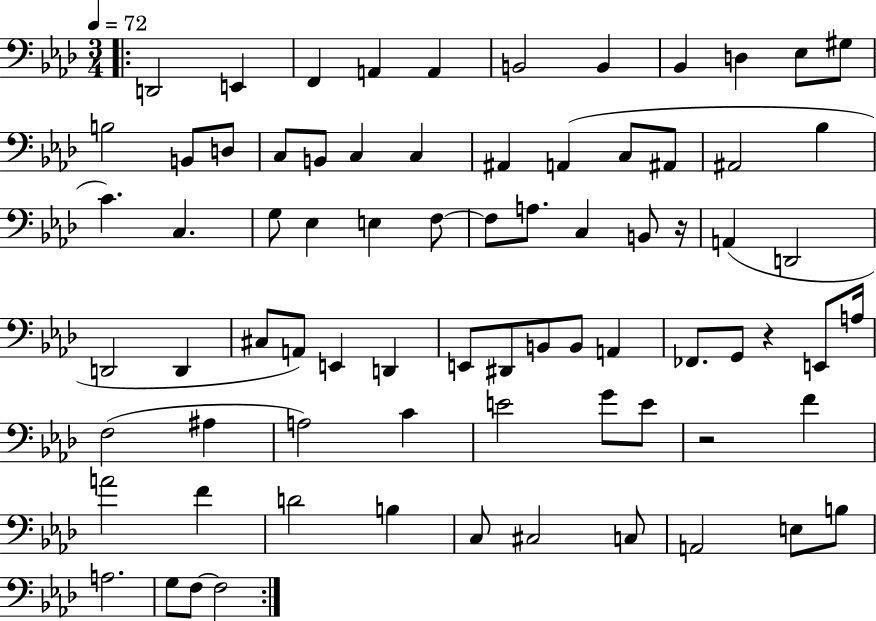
D2/h E2/q F2/q A2/q A2/q B2/h B2/q Bb2/q D3/q Eb3/e G#3/e B3/h B2/e D3/e C3/e B2/e C3/q C3/q A#2/q A2/q C3/e A#2/e A#2/h Bb3/q C4/q. C3/q. G3/e Eb3/q E3/q F3/e F3/e A3/e. C3/q B2/e R/s A2/q D2/h D2/h D2/q C#3/e A2/e E2/q D2/q E2/e D#2/e B2/e B2/e A2/q Fb2/e. G2/e R/q E2/e A3/s F3/h A#3/q A3/h C4/q E4/h G4/e E4/e R/h F4/q A4/h F4/q D4/h B3/q C3/e C#3/h C3/e A2/h E3/e B3/e A3/h. G3/e F3/e F3/h